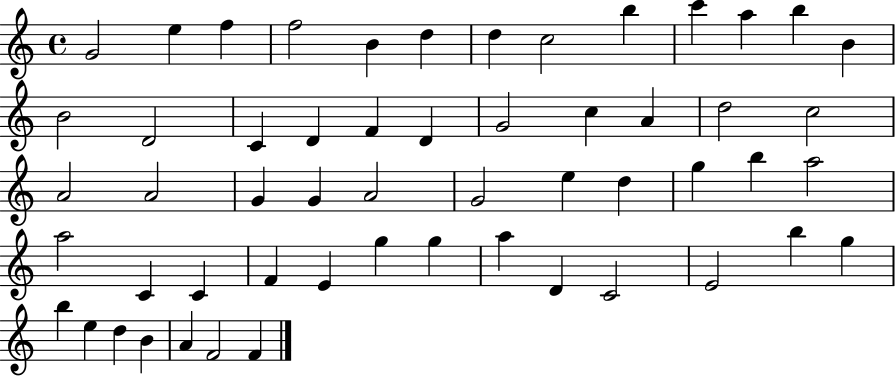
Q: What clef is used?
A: treble